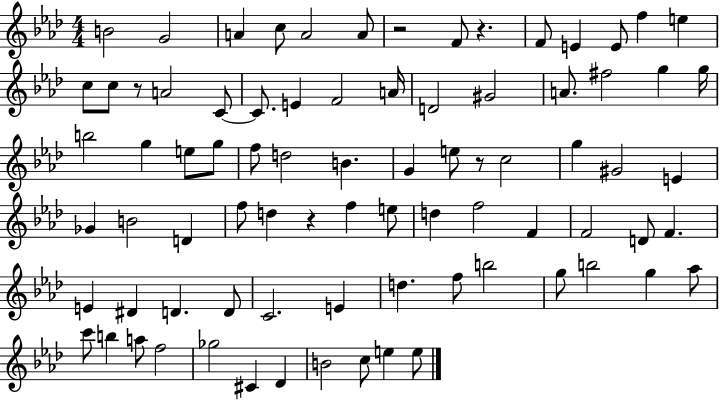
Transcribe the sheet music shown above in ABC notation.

X:1
T:
M:4/4
L:1/8
K:Ab
=B4 G4 | =A2 c =A4 =A | z4 F z3 | F =E2 =E f2 =e2 |
c c z =A4 C- | C3/2 =E2 F4 =A/2 | =D4 ^G4 | =A3/2 ^f4 g2 g/2 |
=b4 g2 =e g | f =d4 =B3 | G2 =e z c4 | g2 ^G4 =E2 |
_G2 =B4 =D2 | f =d2 z2 f2 =e | =d2 f4 F2 | F4 =D F3 |
=E2 ^D2 =D3 =D | C6 =E2 | =d3 f =b4 | g =b4 g2 a |
c' =b2 =a f4 | _g4 ^C2 D2 | =B4 c =e2 =e |]